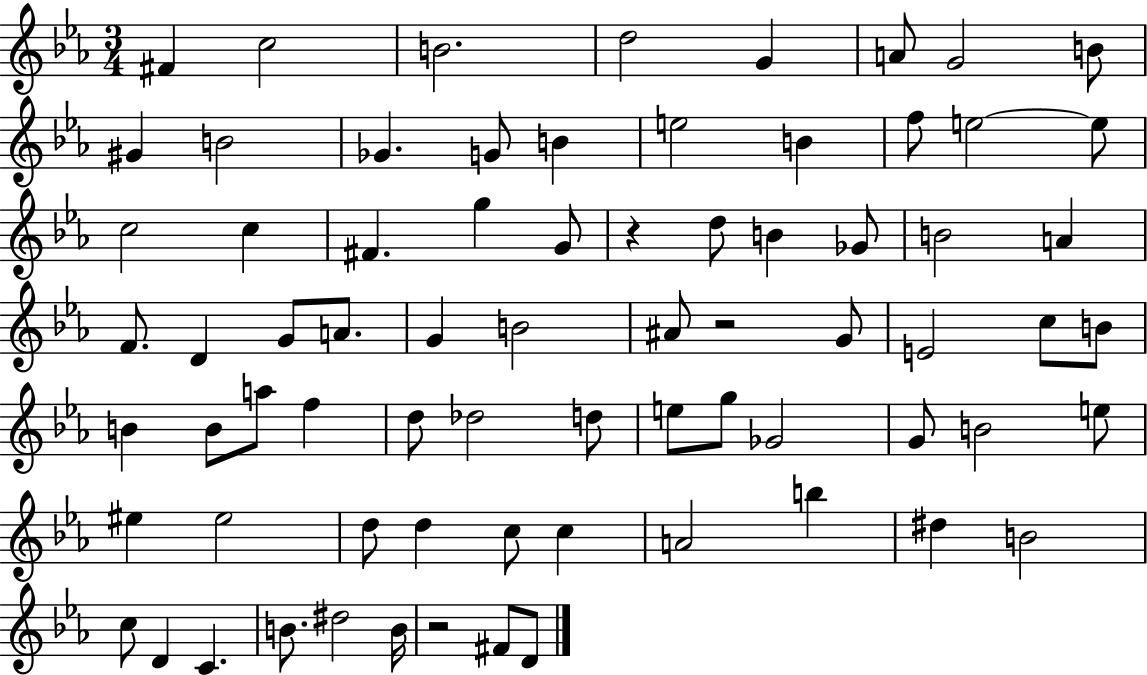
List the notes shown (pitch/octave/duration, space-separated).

F#4/q C5/h B4/h. D5/h G4/q A4/e G4/h B4/e G#4/q B4/h Gb4/q. G4/e B4/q E5/h B4/q F5/e E5/h E5/e C5/h C5/q F#4/q. G5/q G4/e R/q D5/e B4/q Gb4/e B4/h A4/q F4/e. D4/q G4/e A4/e. G4/q B4/h A#4/e R/h G4/e E4/h C5/e B4/e B4/q B4/e A5/e F5/q D5/e Db5/h D5/e E5/e G5/e Gb4/h G4/e B4/h E5/e E#5/q E#5/h D5/e D5/q C5/e C5/q A4/h B5/q D#5/q B4/h C5/e D4/q C4/q. B4/e. D#5/h B4/s R/h F#4/e D4/e